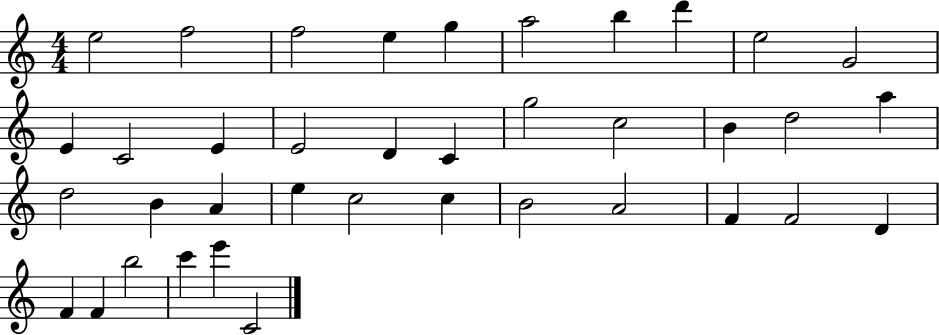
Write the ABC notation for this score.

X:1
T:
M:4/4
L:1/8
K:C
e4 f4 | f4 e2 g2 | a4 b2 d'2 | e4 G4 |
E2 C4 E2 | E4 D2 C2 | g4 c4 | B2 d4 a2 |
d4 B2 A2 | e2 c4 c2 | B4 A4 | F2 F4 D2 |
F2 F2 b4 | c'2 e'2 C4 |]